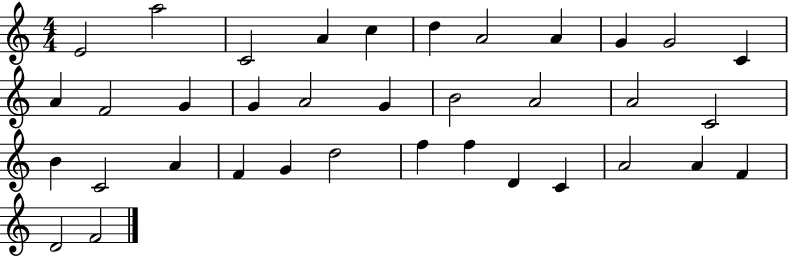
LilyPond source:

{
  \clef treble
  \numericTimeSignature
  \time 4/4
  \key c \major
  e'2 a''2 | c'2 a'4 c''4 | d''4 a'2 a'4 | g'4 g'2 c'4 | \break a'4 f'2 g'4 | g'4 a'2 g'4 | b'2 a'2 | a'2 c'2 | \break b'4 c'2 a'4 | f'4 g'4 d''2 | f''4 f''4 d'4 c'4 | a'2 a'4 f'4 | \break d'2 f'2 | \bar "|."
}